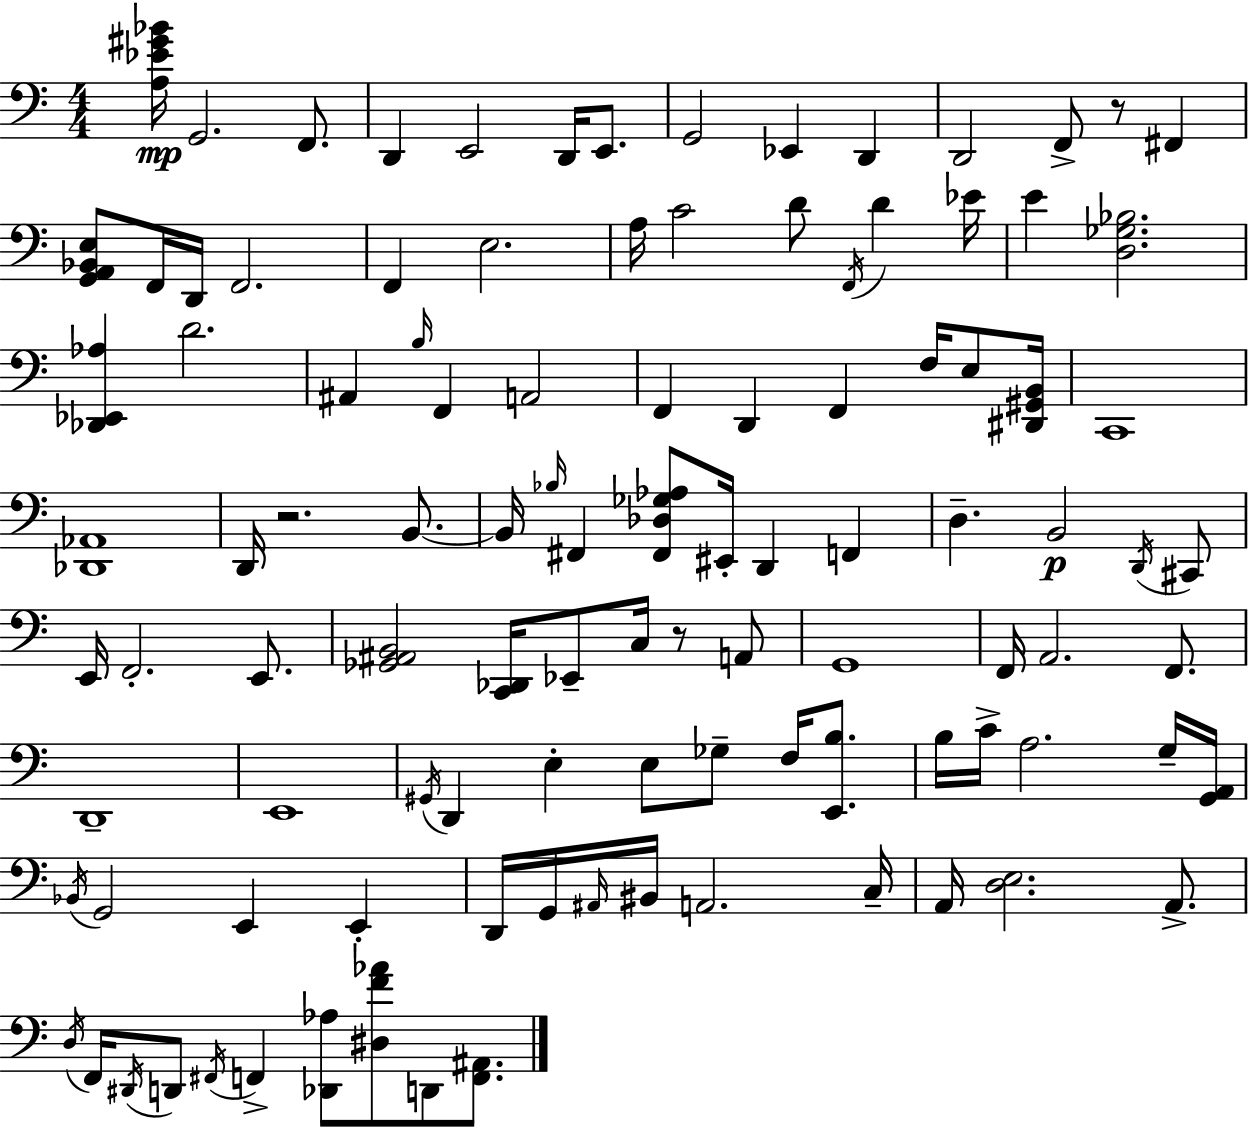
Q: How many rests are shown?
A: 3